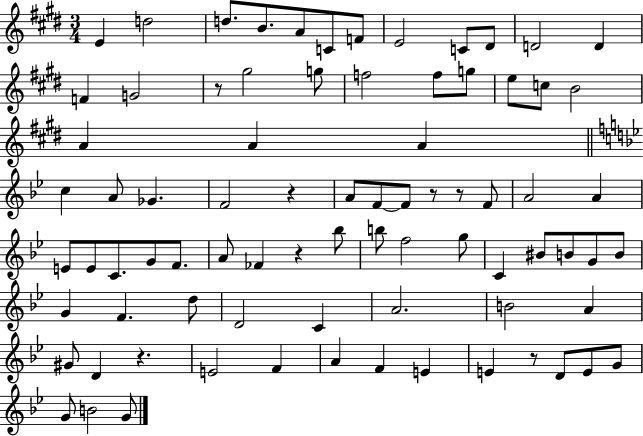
E4/q D5/h D5/e. B4/e. A4/e C4/e F4/e E4/h C4/e D#4/e D4/h D4/q F4/q G4/h R/e G#5/h G5/e F5/h F5/e G5/e E5/e C5/e B4/h A4/q A4/q A4/q C5/q A4/e Gb4/q. F4/h R/q A4/e F4/e F4/e R/e R/e F4/e A4/h A4/q E4/e E4/e C4/e. G4/e F4/e. A4/e Fb4/q R/q Bb5/e B5/e F5/h G5/e C4/q B#4/e B4/e G4/e B4/e G4/q F4/q. D5/e D4/h C4/q A4/h. B4/h A4/q G#4/e D4/q R/q. E4/h F4/q A4/q F4/q E4/q E4/q R/e D4/e E4/e G4/e G4/e B4/h G4/e